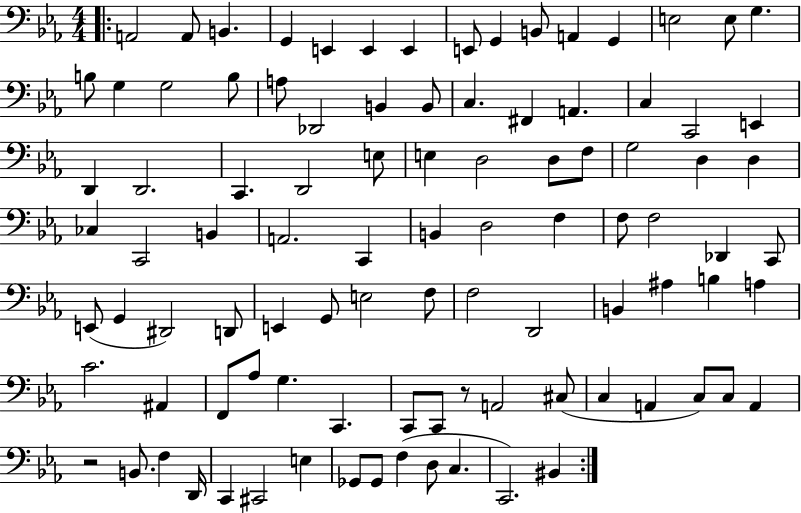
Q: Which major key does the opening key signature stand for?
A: Eb major